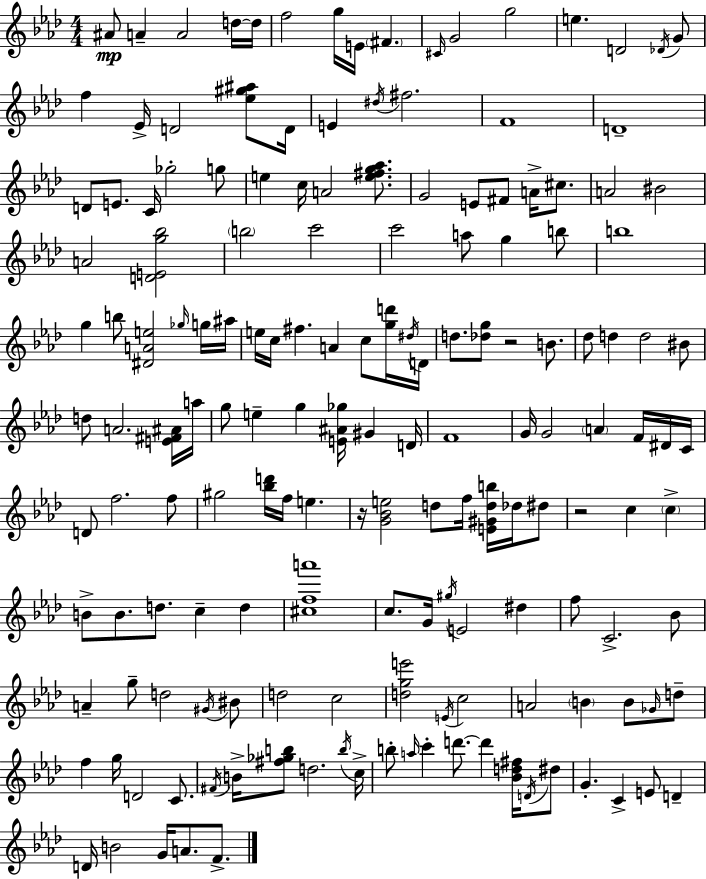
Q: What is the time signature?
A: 4/4